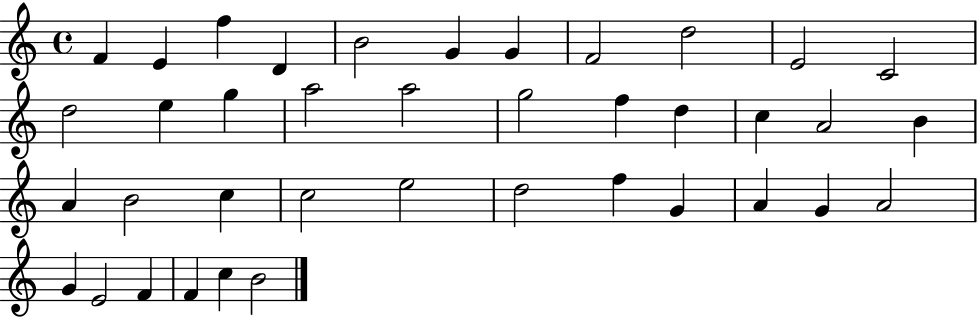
F4/q E4/q F5/q D4/q B4/h G4/q G4/q F4/h D5/h E4/h C4/h D5/h E5/q G5/q A5/h A5/h G5/h F5/q D5/q C5/q A4/h B4/q A4/q B4/h C5/q C5/h E5/h D5/h F5/q G4/q A4/q G4/q A4/h G4/q E4/h F4/q F4/q C5/q B4/h